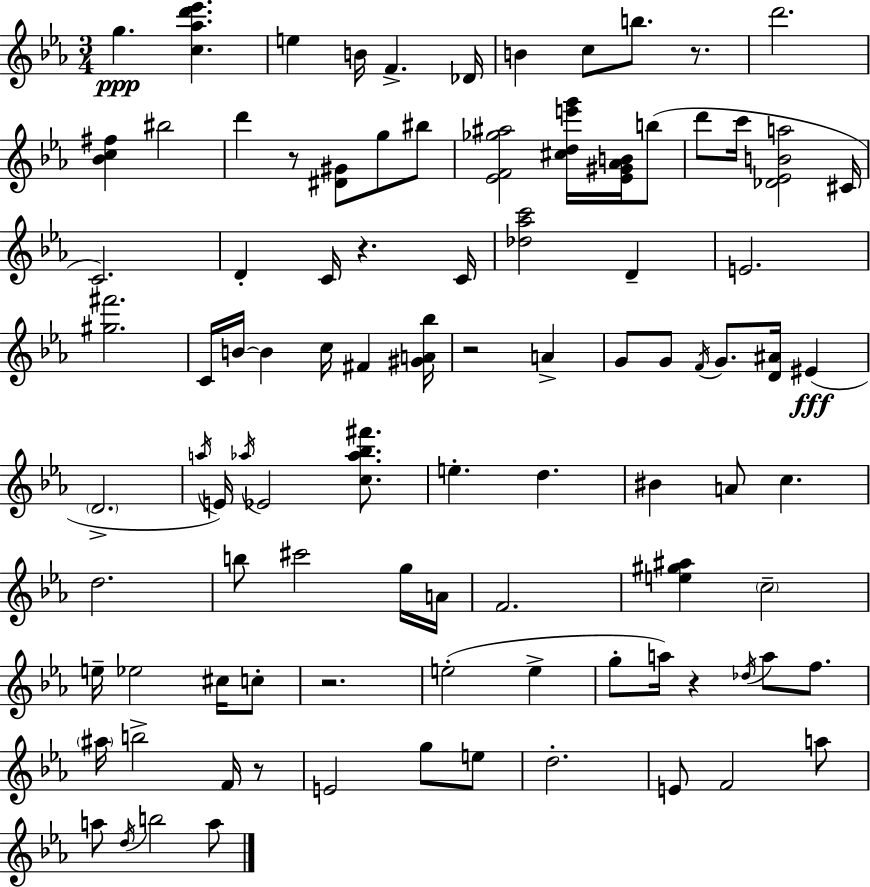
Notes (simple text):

G5/q. [C5,Ab5,D6,Eb6]/q. E5/q B4/s F4/q. Db4/s B4/q C5/e B5/e. R/e. D6/h. [Bb4,C5,F#5]/q B#5/h D6/q R/e [D#4,G#4]/e G5/e B#5/e [Eb4,F4,Gb5,A#5]/h [C#5,D5,E6,G6]/s [Eb4,G#4,Ab4,B4]/s B5/e D6/e C6/s [Db4,Eb4,B4,A5]/h C#4/s C4/h. D4/q C4/s R/q. C4/s [Db5,Ab5,C6]/h D4/q E4/h. [G#5,F#6]/h. C4/s B4/s B4/q C5/s F#4/q [G#4,A4,Bb5]/s R/h A4/q G4/e G4/e {F4/s} G4/e. [D4,A#4]/s E#4/q D4/h. {A5/s} E4/s {Ab5/s} Eb4/h [C5,Ab5,Bb5,F#6]/e. E5/q. D5/q. B#4/q A4/e C5/q. D5/h. B5/e C#6/h G5/s A4/s F4/h. [E5,G#5,A#5]/q C5/h E5/s Eb5/h C#5/s C5/e R/h. E5/h E5/q G5/e A5/s R/q {Db5/s} A5/e F5/e. A#5/s B5/h F4/s R/e E4/h G5/e E5/e D5/h. E4/e F4/h A5/e A5/e {D5/s} B5/h A5/e